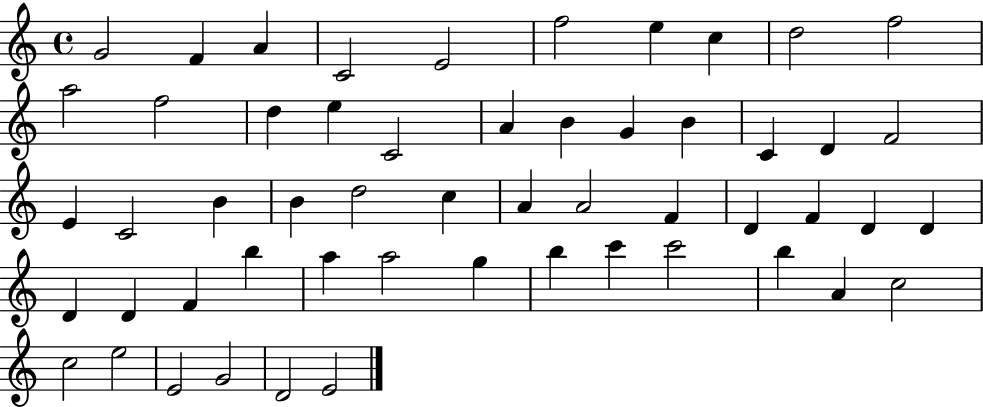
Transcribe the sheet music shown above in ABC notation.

X:1
T:
M:C
L:1/8
K:C
G4 F2 A2 | C4 E4 | f4 e2 c2 | d4 f4 |
a4 f4 | d2 e2 C4 | A2 B2 G2 B2 | C2 D2 F4 |
E2 C4 B2 | B2 d4 c2 | A2 A4 F2 | D2 F2 D2 D2 |
D2 D2 F2 b2 | a2 a4 g2 | b2 c'2 c'4 | b2 A2 c4 |
c4 e4 | E4 G4 | D4 E4 |]